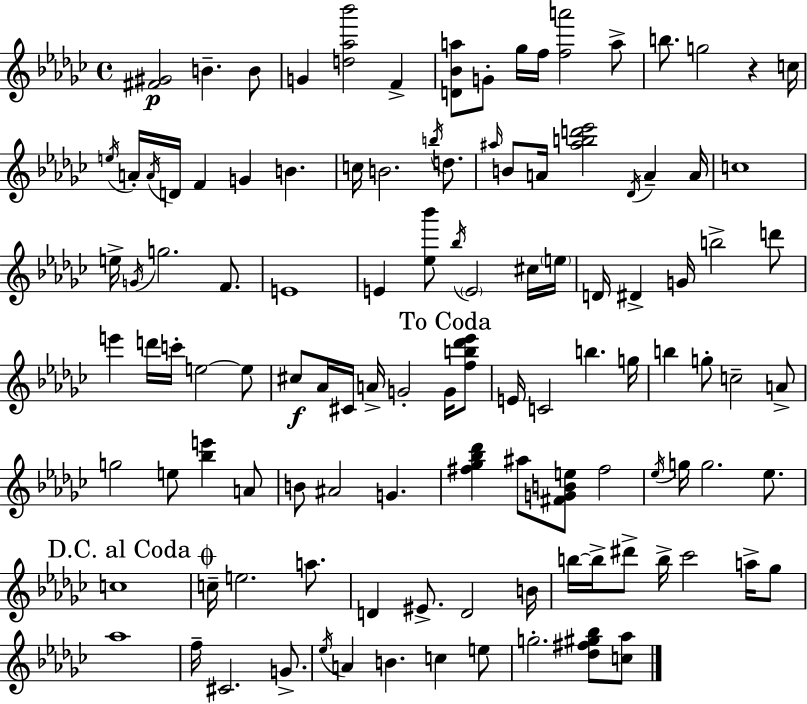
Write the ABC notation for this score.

X:1
T:
M:C
L:1/8
K:Ebm
!p![^F^G]4 !tenuto!=B3 =B | =G2 [=dab']4 !accent!F2 | [=DB=a] .=G _g/2 f/2 [f=a']4 !accent!=a | =b3/2 =g4 z2 =c/2 |
{/=e/2} .=A/2 {/=A/2} =D/2 F2 =G2 =B3 | =c/2 =B6 {/=b/2} =d3/2 | {^a/2} =B =A/2 [^a=b=d'e']4 {/_D/2} !tenuto!=A2 =A/2 | =c8 |
!accent!=e/2 {/=G/2} =g6 F3/2 | =E8 | =E2 [_eb'] {/b/2} =E4 ^c/2 =e/2 | =D/2 !accent!^D2 =G/2 !accent!=b4 =d' |
=e'2 =d'/2 .=c'/2 =e4- =e | !f!^c A/2 ^C/2 !accent!=A/2 .=G4 =G/2 [f=bd'e'] "^To Coda"| =E/2 =C4 =b3 =g/2 | =b2 .=g !tenuto!=c4 !accent!=A |
=g4 =e [b=e']2 =A | =B ^A4 =G3 | [^fgbd']2 ^a [^F=G=B=e] ^f4 | {/e/2} =g/2 =g6 e3/2 |
=c8 "^D.C. al Coda"| !coda!!tenuto!=c/2 =e6 =a3/2 | =D2 !accent!^E3/2 =D4 =B/2 | =b/2- !accent!=b/2 !accent!^d' !accent!=b/2 c'4 !accent!=a/2 g |
a8 | !tenuto!f/2 ^C6 !accent!=G3/2 | {/e/2} =A2 =B3 =c2 =e | .=g6 [d^f^gb] [=ca] |]